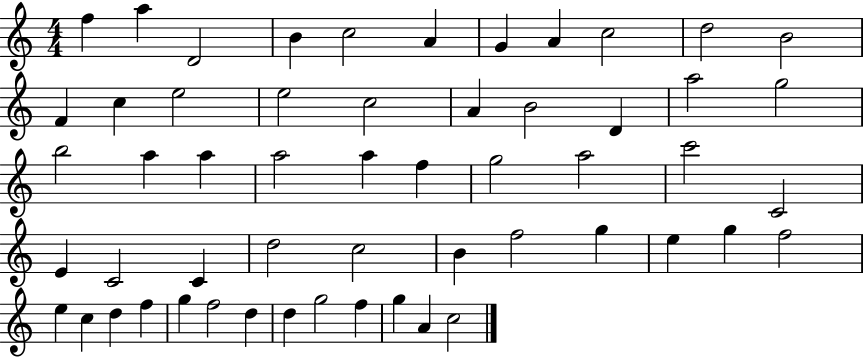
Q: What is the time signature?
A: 4/4